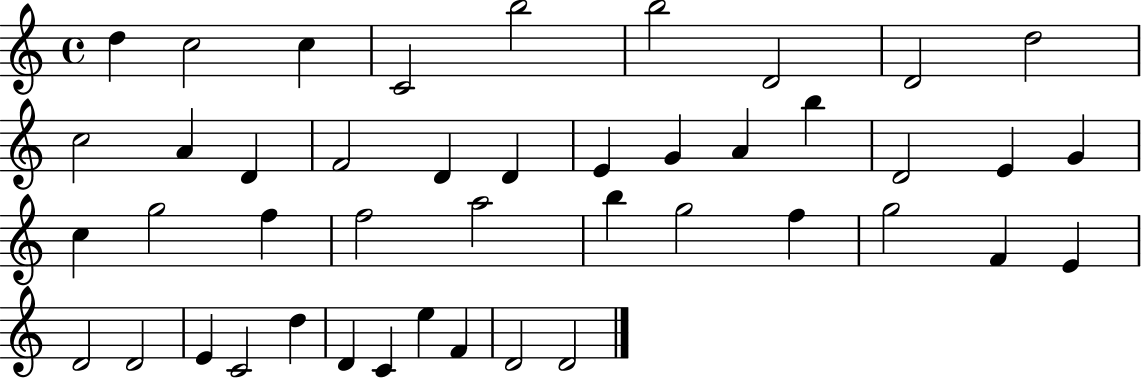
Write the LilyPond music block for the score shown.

{
  \clef treble
  \time 4/4
  \defaultTimeSignature
  \key c \major
  d''4 c''2 c''4 | c'2 b''2 | b''2 d'2 | d'2 d''2 | \break c''2 a'4 d'4 | f'2 d'4 d'4 | e'4 g'4 a'4 b''4 | d'2 e'4 g'4 | \break c''4 g''2 f''4 | f''2 a''2 | b''4 g''2 f''4 | g''2 f'4 e'4 | \break d'2 d'2 | e'4 c'2 d''4 | d'4 c'4 e''4 f'4 | d'2 d'2 | \break \bar "|."
}